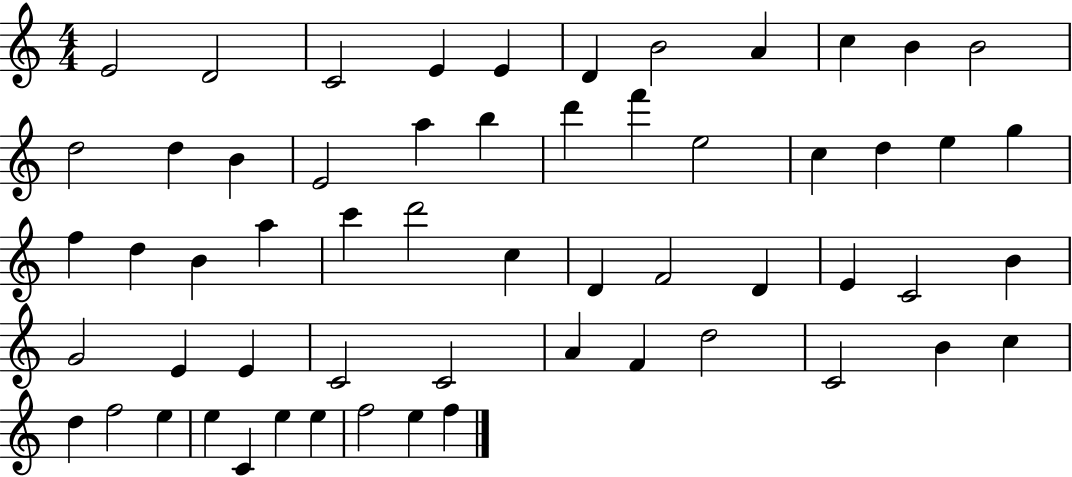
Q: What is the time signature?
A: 4/4